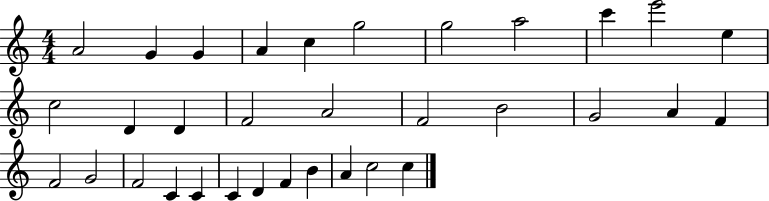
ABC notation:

X:1
T:
M:4/4
L:1/8
K:C
A4 G2 G2 | A2 c2 g4 | g4 a4 | c'2 e'4 e2 |
c4 D2 D2 | F4 A4 | F4 B4 | G4 A2 F2 |
F4 G4 | F4 C2 C2 | C2 D2 F2 B2 | A2 c4 c2 |]